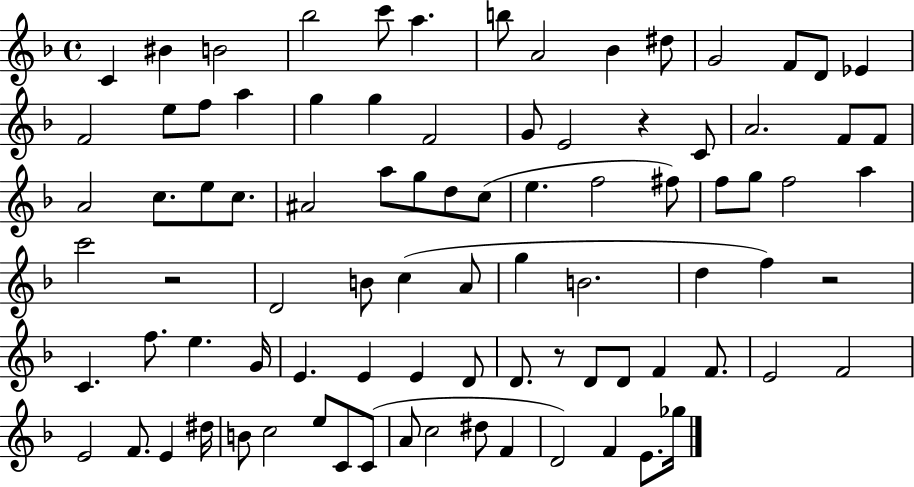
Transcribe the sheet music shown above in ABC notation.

X:1
T:
M:C
L:1/8
K:F
C2 ^B2 =B4 | b4 c' a3 | =b A4 _B2 ^d | G4 F D _E2 |
F4 e f a2 | g2 g2 F4 | G E4 z2 C | A6 F F |
A4 c3/2 e c3/2 | ^A4 =a g d (c | e3 f4 ^f) | f g f4 a2 |
c'4 z4 | D4 =B (c2 A | g2 =B6 | d2 f2) z4 |
C3 f3/2 e3 G/2 | E3 E2 E2 D | D3/2 z D D F2 F3/2 | E4 F4 |
E4 F3/2 E2 ^d/2 | =B c4 e C (C | A c4 ^d F2 | D4) F2 E3/2 _g/2 |]